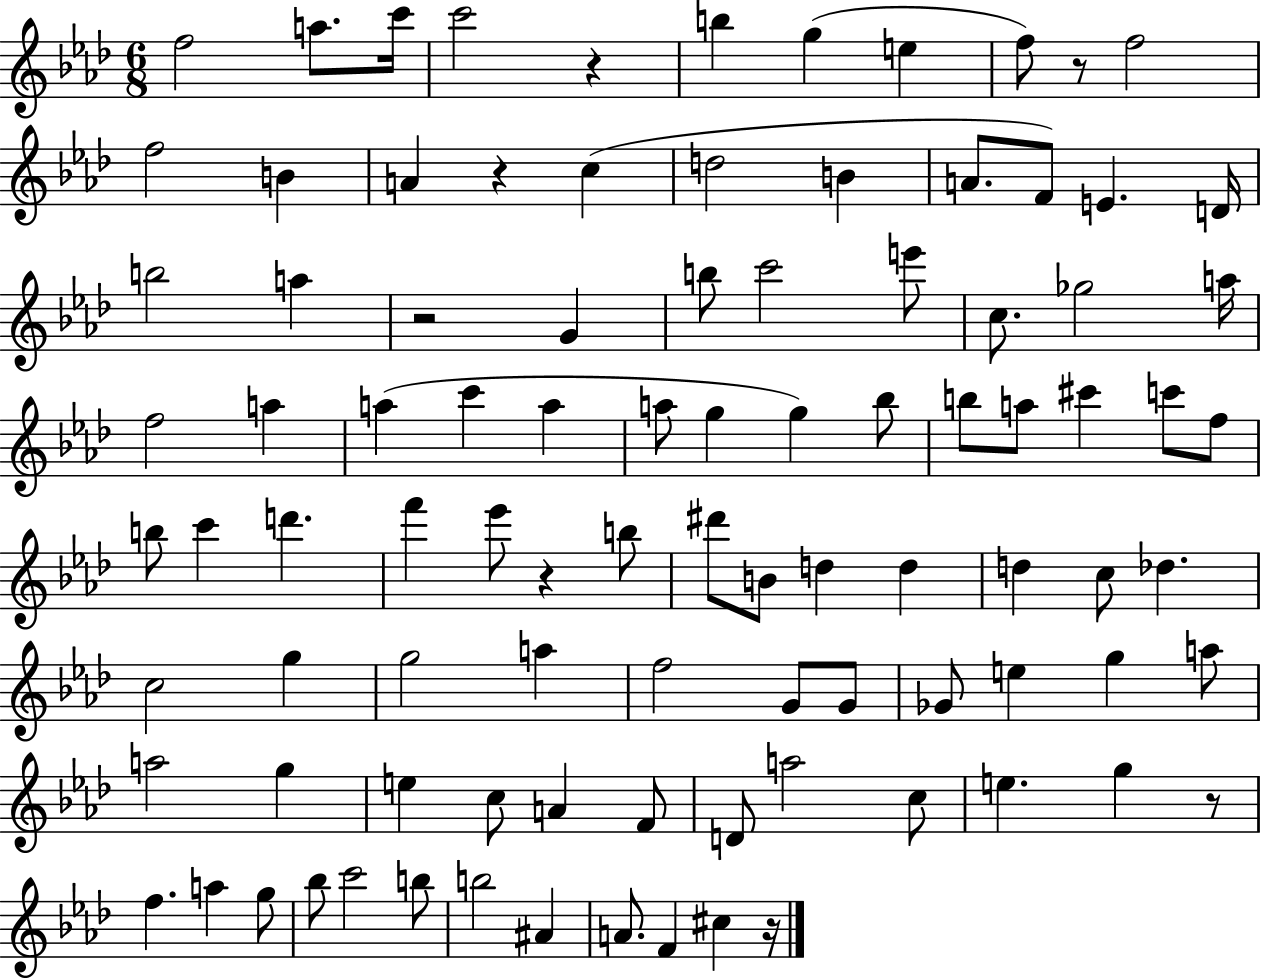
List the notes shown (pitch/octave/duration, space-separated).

F5/h A5/e. C6/s C6/h R/q B5/q G5/q E5/q F5/e R/e F5/h F5/h B4/q A4/q R/q C5/q D5/h B4/q A4/e. F4/e E4/q. D4/s B5/h A5/q R/h G4/q B5/e C6/h E6/e C5/e. Gb5/h A5/s F5/h A5/q A5/q C6/q A5/q A5/e G5/q G5/q Bb5/e B5/e A5/e C#6/q C6/e F5/e B5/e C6/q D6/q. F6/q Eb6/e R/q B5/e D#6/e B4/e D5/q D5/q D5/q C5/e Db5/q. C5/h G5/q G5/h A5/q F5/h G4/e G4/e Gb4/e E5/q G5/q A5/e A5/h G5/q E5/q C5/e A4/q F4/e D4/e A5/h C5/e E5/q. G5/q R/e F5/q. A5/q G5/e Bb5/e C6/h B5/e B5/h A#4/q A4/e. F4/q C#5/q R/s